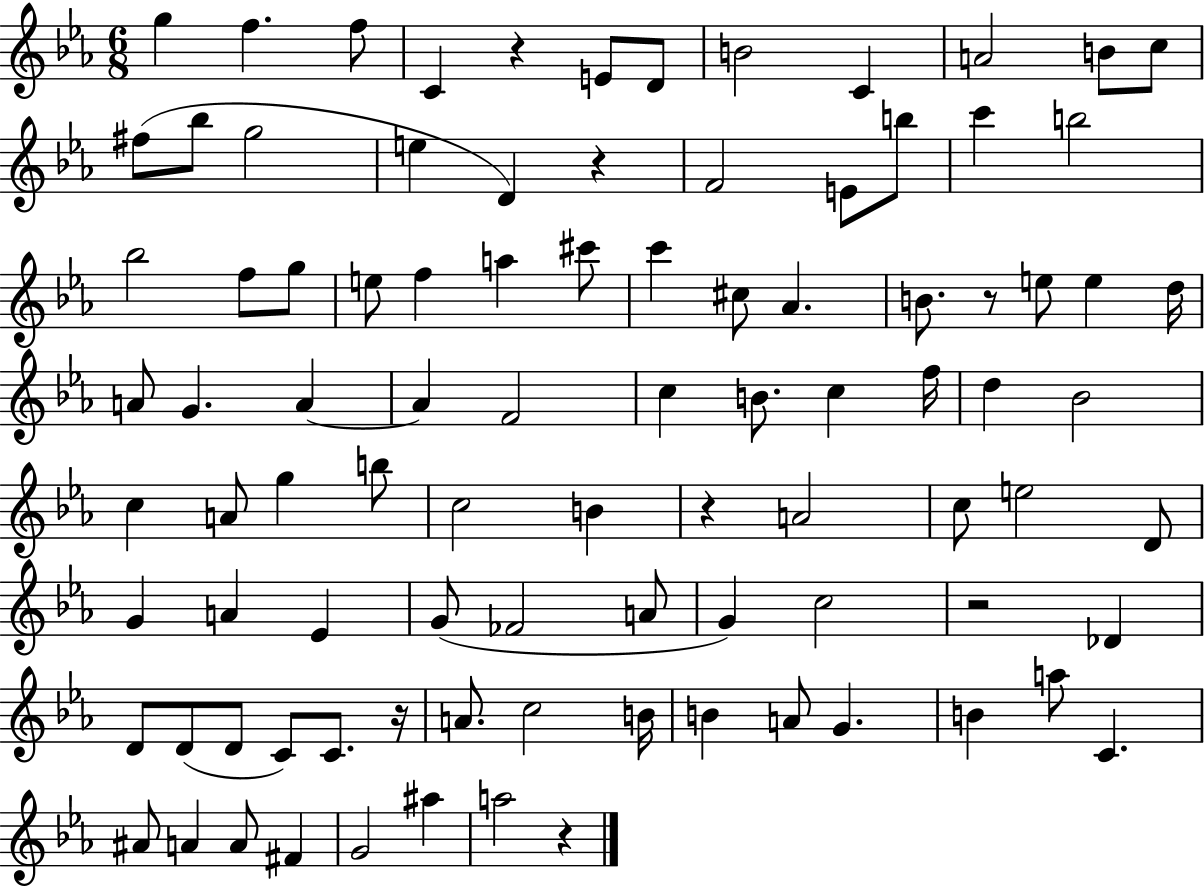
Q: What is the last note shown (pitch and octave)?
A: A5